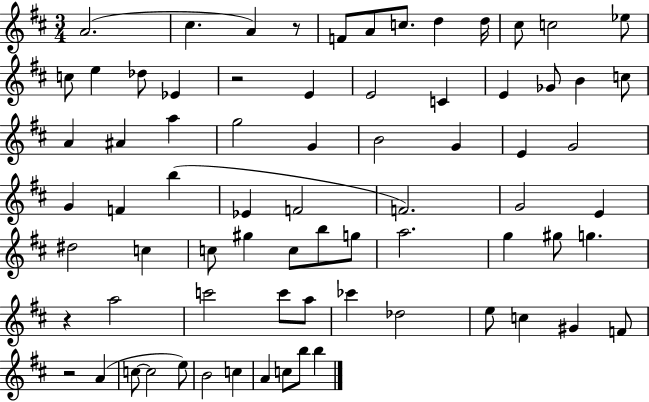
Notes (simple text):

A4/h. C#5/q. A4/q R/e F4/e A4/e C5/e. D5/q D5/s C#5/e C5/h Eb5/e C5/e E5/q Db5/e Eb4/q R/h E4/q E4/h C4/q E4/q Gb4/e B4/q C5/e A4/q A#4/q A5/q G5/h G4/q B4/h G4/q E4/q G4/h G4/q F4/q B5/q Eb4/q F4/h F4/h. G4/h E4/q D#5/h C5/q C5/e G#5/q C5/e B5/e G5/e A5/h. G5/q G#5/e G5/q. R/q A5/h C6/h C6/e A5/e Cb6/q Db5/h E5/e C5/q G#4/q F4/e R/h A4/q C5/e C5/h E5/e B4/h C5/q A4/q C5/e B5/e B5/q